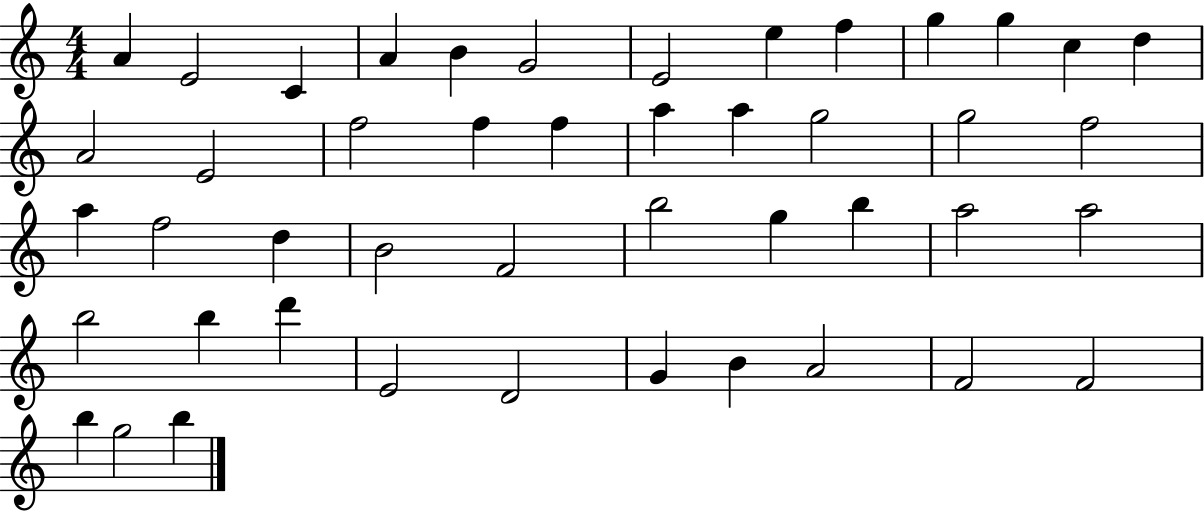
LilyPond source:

{
  \clef treble
  \numericTimeSignature
  \time 4/4
  \key c \major
  a'4 e'2 c'4 | a'4 b'4 g'2 | e'2 e''4 f''4 | g''4 g''4 c''4 d''4 | \break a'2 e'2 | f''2 f''4 f''4 | a''4 a''4 g''2 | g''2 f''2 | \break a''4 f''2 d''4 | b'2 f'2 | b''2 g''4 b''4 | a''2 a''2 | \break b''2 b''4 d'''4 | e'2 d'2 | g'4 b'4 a'2 | f'2 f'2 | \break b''4 g''2 b''4 | \bar "|."
}